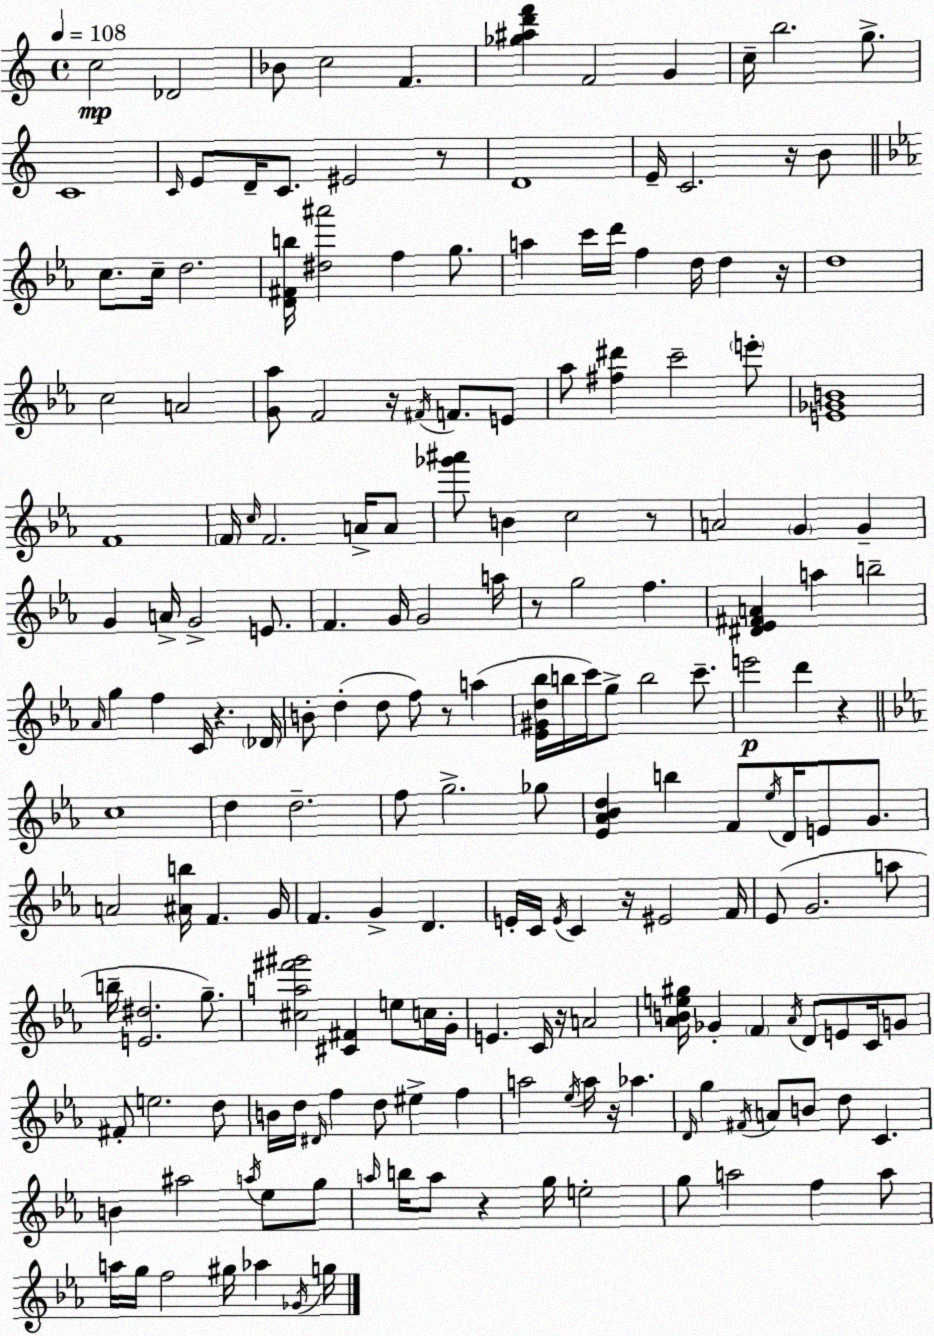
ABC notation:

X:1
T:
M:C
L:1/8
Q:1/4=108
K:Am
!mp!c4 _D4 | _B c4 F3 | [_g^ad'f']2 F4 =G2 | !tenuto!c/2 b6 !accent!g3/2 |
C8 | {C/2} E !tenuto!D/2 C3/2 ^E4 z | D8 | !tenuto!E/2 C6 z/2 B ||
K:Cm
c3/2 !tenuto!c/2 d6 | [D^F=b]/2 [^d^a']4 =f2 g3/2 | =a2 c'/2 d'/2 f2 d/2 d2 z/2 | d8 |
c4 =A4 | [Ga] F4 z/2 {/^F/2} =F3/2 =E | a [^f^d']2 !tenuto!c'4 .=e' | [=E_G=B]8 |
F8 | F/2 {c/2} F6 !accent!=A/2 =A | [_g'^a'] =B2 c4 z | =A4 G2 !tenuto!G2 |
G2 !accent!=A/2 !accent!G4 =E3/2 | F3 G/2 G4 =a/2 | z g4 f3 | [^DE^F=A]2 =a2 !tenuto!=b4 |
{A/2} g2 f2 C/2 z3 _D/2 | .=B (.d2 d f) z (=a2 | [E^Gdb]/2 =b/2 c'/2) !accent!=g =b4 !tenuto!c'3/2 | !p!=e'4 d'2 z2 ||
K:Eb
c8 | d2 !tenuto!d6 | f !accent!g6 _g | [EABd]2 =b2 F {/e/2} D/2 =E G3/2 |
=A4 [^A=b]/2 F3 G/2 | F3 !accent!G2 D3 | .=E/2 C/2 {/=E/2} C2 z/2 ^E4 F/2 | (E G6 =a |
!tenuto!=b/2 [=E^d]6 !tenuto!g3/2) | [^c=a^f'^g']4 [^C^F]2 =e =c/2 .=G/2 | =E3 C/2 z/2 =A4 | [A=B=e^g]/2 ._G2 F2 {/A/2} D =E C/2 =G |
.^F =e6 d | =B/2 d/2 {^D/2} f2 =d !accent!^e2 f2 | =a4 {/e/2} =a/2 z/2 _a3 | {D/2} g2 {/^F/2} =A =B d C3 |
=B2 ^a4 {/=a/2} e g | {=a/2} =b/2 =a z2 g/2 .=e4 | g =a4 f2 =a | =a/2 g/2 f4 ^g/2 _a2 {/_G/2} =g/2 |]